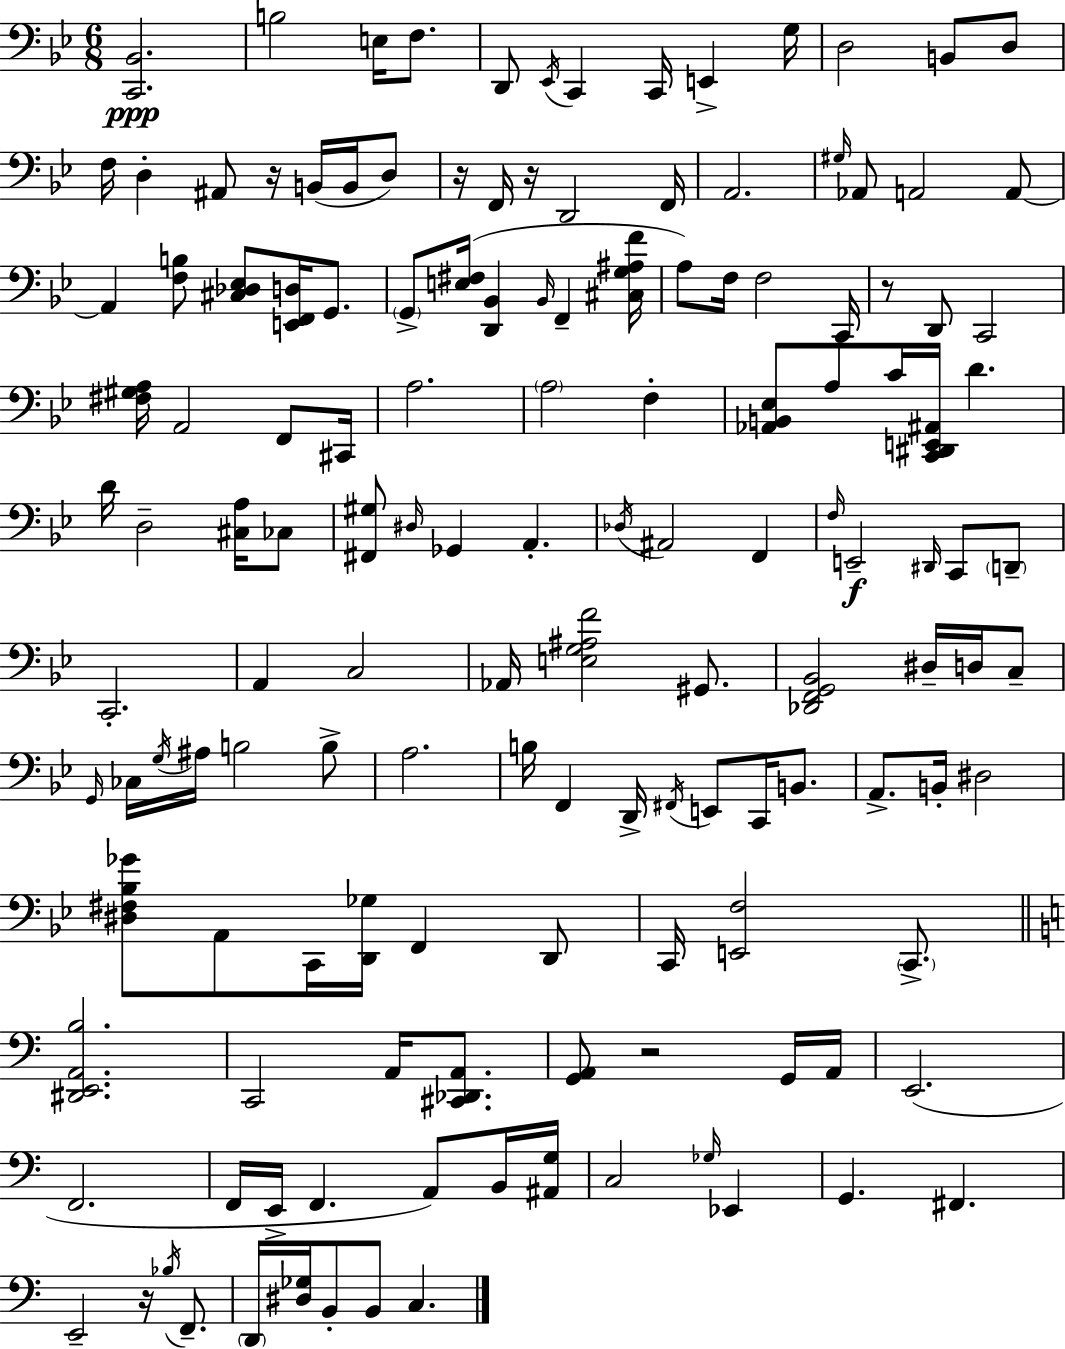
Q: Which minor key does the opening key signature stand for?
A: G minor